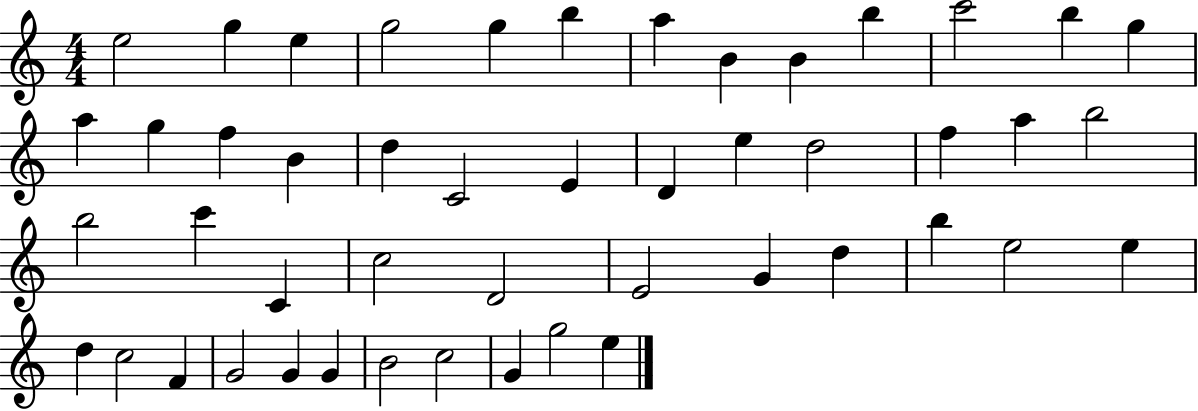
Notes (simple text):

E5/h G5/q E5/q G5/h G5/q B5/q A5/q B4/q B4/q B5/q C6/h B5/q G5/q A5/q G5/q F5/q B4/q D5/q C4/h E4/q D4/q E5/q D5/h F5/q A5/q B5/h B5/h C6/q C4/q C5/h D4/h E4/h G4/q D5/q B5/q E5/h E5/q D5/q C5/h F4/q G4/h G4/q G4/q B4/h C5/h G4/q G5/h E5/q